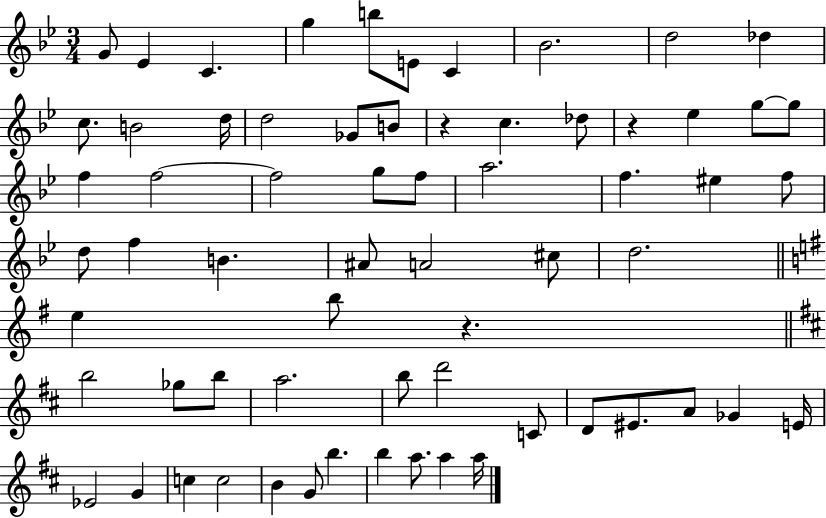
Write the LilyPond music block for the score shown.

{
  \clef treble
  \numericTimeSignature
  \time 3/4
  \key bes \major
  g'8 ees'4 c'4. | g''4 b''8 e'8 c'4 | bes'2. | d''2 des''4 | \break c''8. b'2 d''16 | d''2 ges'8 b'8 | r4 c''4. des''8 | r4 ees''4 g''8~ g''8 | \break f''4 f''2~ | f''2 g''8 f''8 | a''2. | f''4. eis''4 f''8 | \break d''8 f''4 b'4. | ais'8 a'2 cis''8 | d''2. | \bar "||" \break \key g \major e''4 b''8 r4. | \bar "||" \break \key d \major b''2 ges''8 b''8 | a''2. | b''8 d'''2 c'8 | d'8 eis'8. a'8 ges'4 e'16 | \break ees'2 g'4 | c''4 c''2 | b'4 g'8 b''4. | b''4 a''8. a''4 a''16 | \break \bar "|."
}